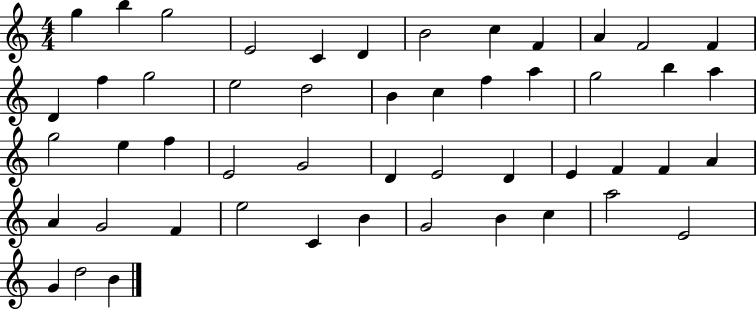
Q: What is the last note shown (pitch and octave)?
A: B4